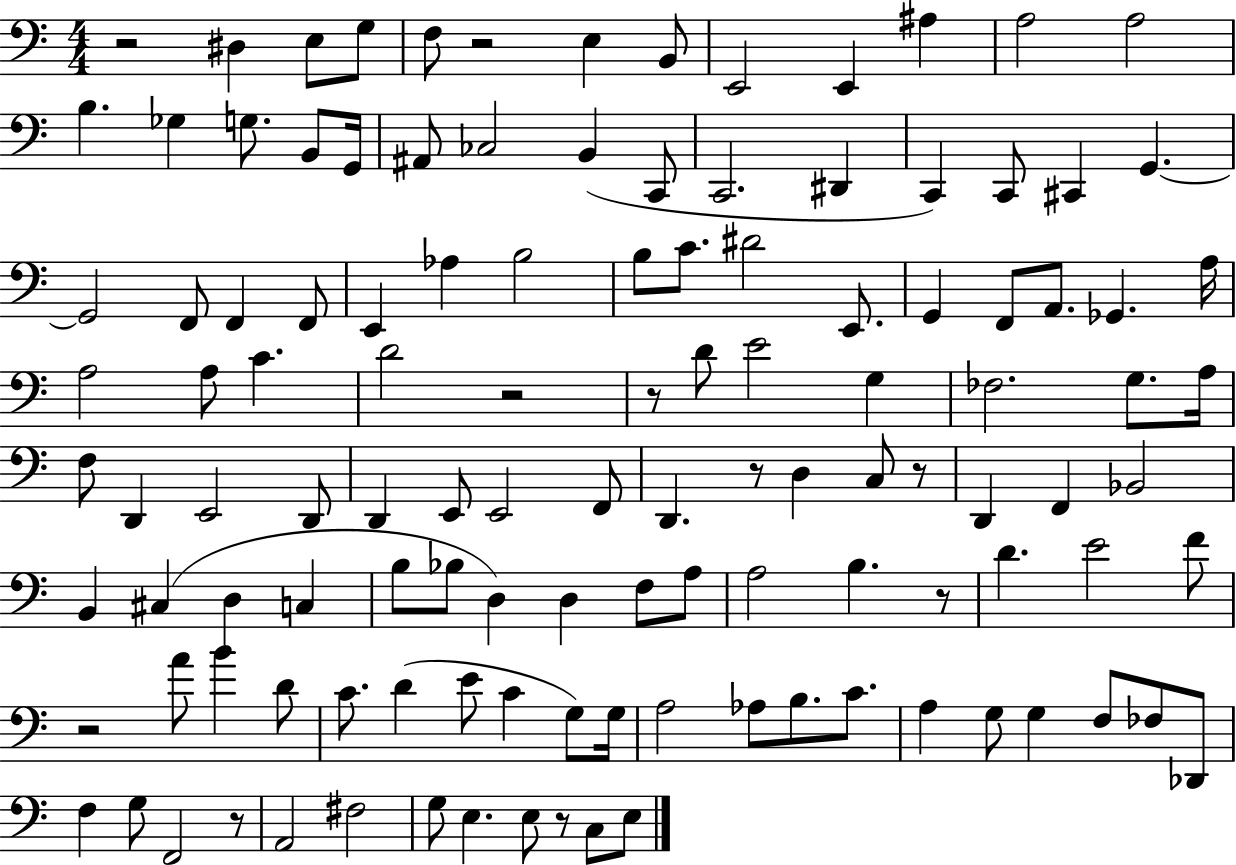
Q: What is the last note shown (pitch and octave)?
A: E3